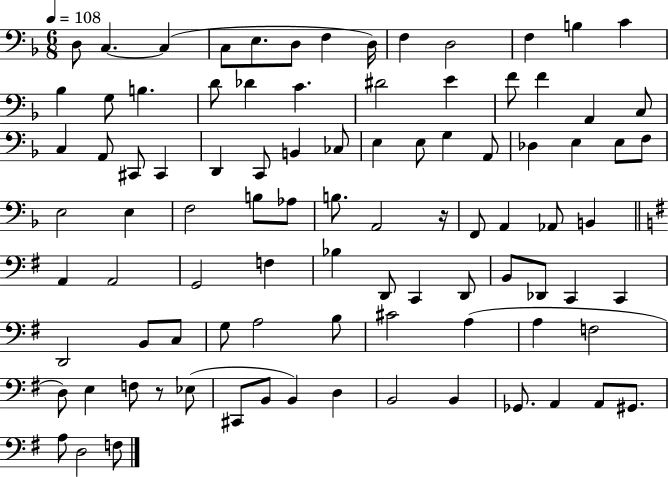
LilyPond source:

{
  \clef bass
  \numericTimeSignature
  \time 6/8
  \key f \major
  \tempo 4 = 108
  d8 c4.~ c4( | c8 e8. d8 f4 d16) | f4 d2 | f4 b4 c'4 | \break bes4 g8 b4. | d'8 des'4 c'4. | dis'2 e'4 | f'8 f'4 a,4 c8 | \break c4 a,8 cis,8 cis,4 | d,4 c,8 b,4 ces8 | e4 e8 g4 a,8 | des4 e4 e8 f8 | \break e2 e4 | f2 b8 aes8 | b8. a,2 r16 | f,8 a,4 aes,8 b,4 | \break \bar "||" \break \key e \minor a,4 a,2 | g,2 f4 | bes4 d,8 c,4 d,8 | b,8 des,8 c,4 c,4 | \break d,2 b,8 c8 | g8 a2 b8 | cis'2 a4( | a4 f2 | \break d8) e4 f8 r8 ees8( | cis,8 b,8 b,4) d4 | b,2 b,4 | ges,8. a,4 a,8 gis,8. | \break a8 d2 f8 | \bar "|."
}